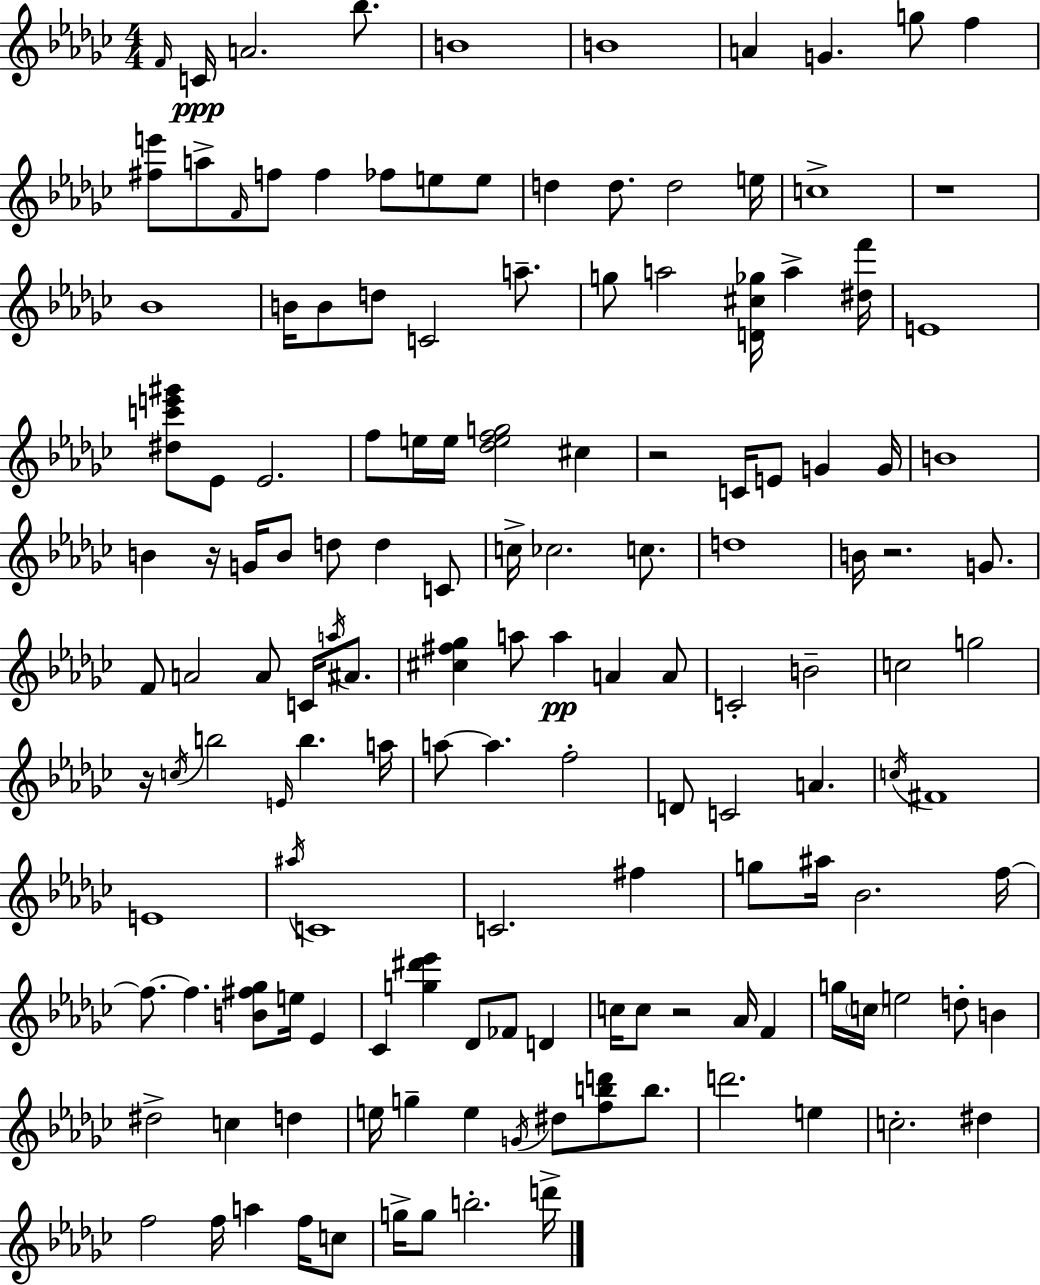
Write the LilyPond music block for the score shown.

{
  \clef treble
  \numericTimeSignature
  \time 4/4
  \key ees \minor
  \grace { f'16 }\ppp c'16 a'2. bes''8. | b'1 | b'1 | a'4 g'4. g''8 f''4 | \break <fis'' e'''>8 a''8-> \grace { f'16 } f''8 f''4 fes''8 e''8 e''8 | d''4 d''8. d''2 e''16 | c''1-> | r1 | \break bes'1 | b'16 b'8 d''8 c'2 a''8.-- | g''8 a''2 <d' cis'' ges''>16 a''4-> <dis'' f'''>16 | e'1 | \break <dis'' c''' e''' gis'''>8 ees'8 ees'2. | f''8 e''16 e''16 <des'' e'' f'' g''>2 cis''4 | r2 c'16 e'8 g'4 g'16 | b'1 | \break b'4 r16 g'16 b'8 d''8 d''4 c'8 | c''16-> ces''2. c''8. | d''1 | b'16 r2. g'8. | \break f'8 a'2 a'8 c'16 \acciaccatura { a''16 } ais'8. | <cis'' fis'' ges''>4 a''8 a''4\pp a'4 a'8 | c'2-. b'2-- | c''2 g''2 | \break r16 \acciaccatura { c''16 } b''2 \grace { e'16 } b''4. a''16 | a''8~ a''4. f''2-. | d'8 c'2 a'4. | \acciaccatura { c''16 } fis'1 | \break e'1 | \acciaccatura { ais''16 } c'1 | c'2. fis''4 | g''8 ais''16 bes'2. f''16~ | \break f''8.~ f''4. <b' fis'' ges''>8 e''16 ees'4 | ces'4 <g'' dis''' ees'''>4 des'8 fes'8 d'4 | c''16 c''8 r2 aes'16 f'4 | g''16 \parenthesize c''16 e''2 d''8-. b'4 | \break dis''2-> c''4 d''4 | e''16 g''4-- e''4 \acciaccatura { g'16 } dis''8 <f'' b'' d'''>8 b''8. | d'''2. e''4 | c''2.-. dis''4 | \break f''2 f''16 a''4 f''16 c''8 | g''16-> g''8 b''2.-. d'''16-> | \bar "|."
}